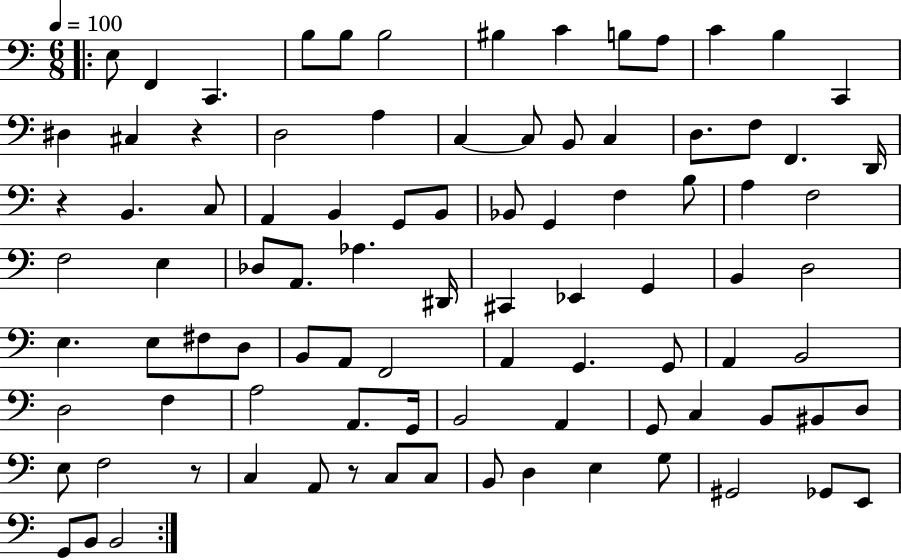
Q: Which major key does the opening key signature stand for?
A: C major